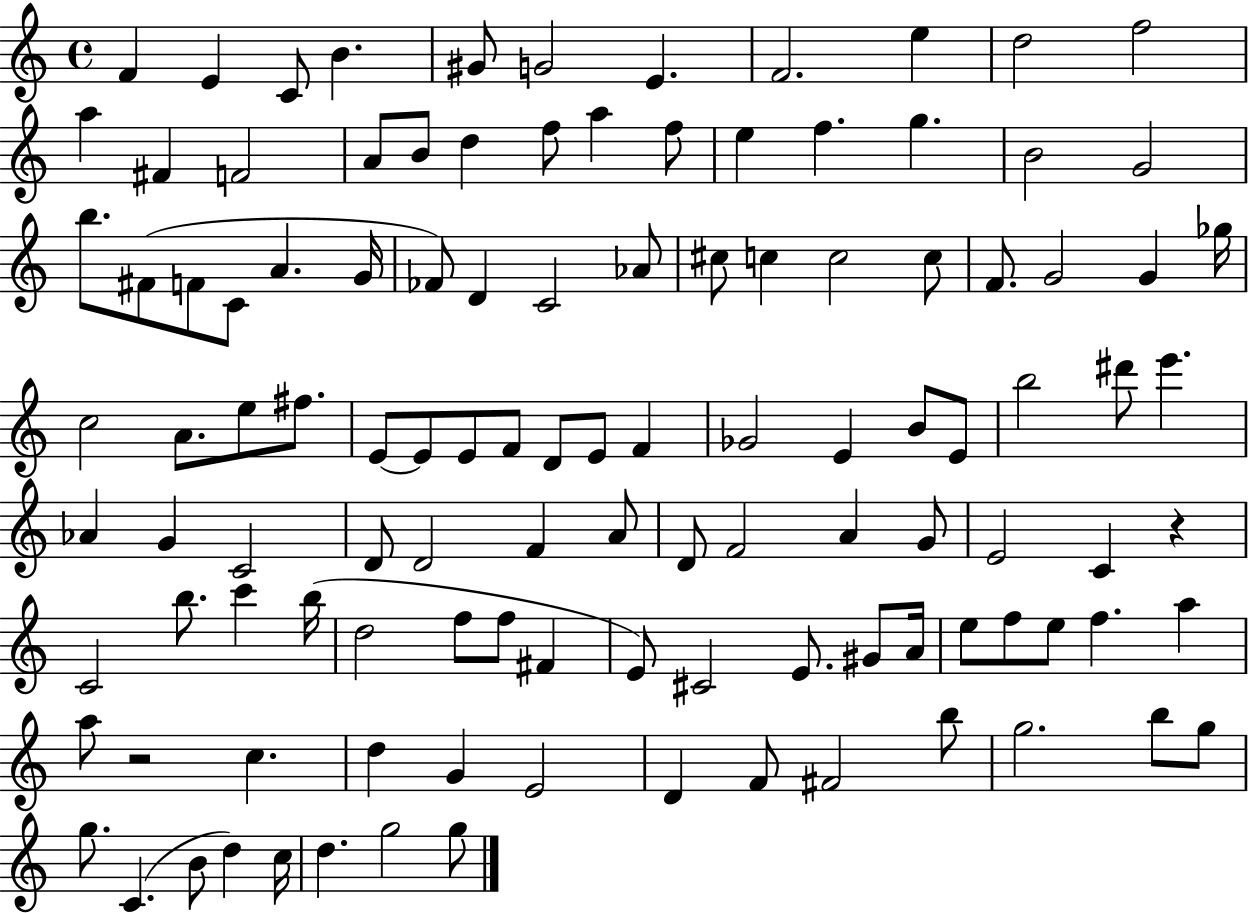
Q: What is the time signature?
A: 4/4